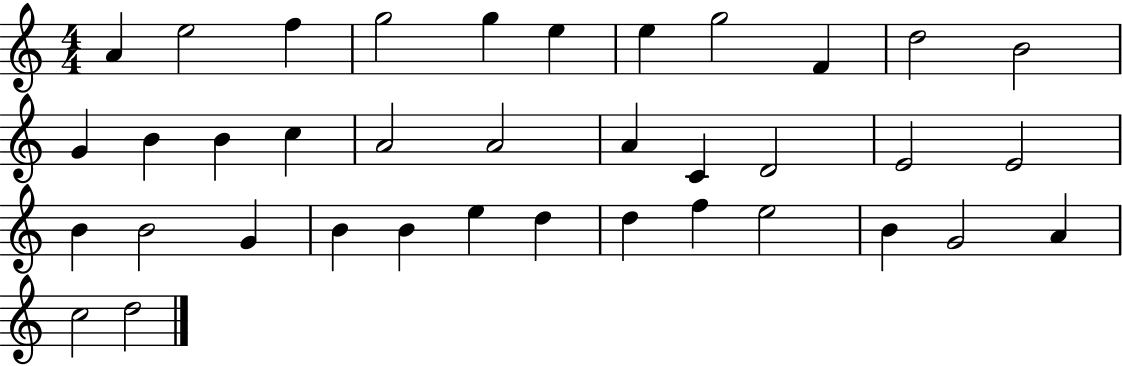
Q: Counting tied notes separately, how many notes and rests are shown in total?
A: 37